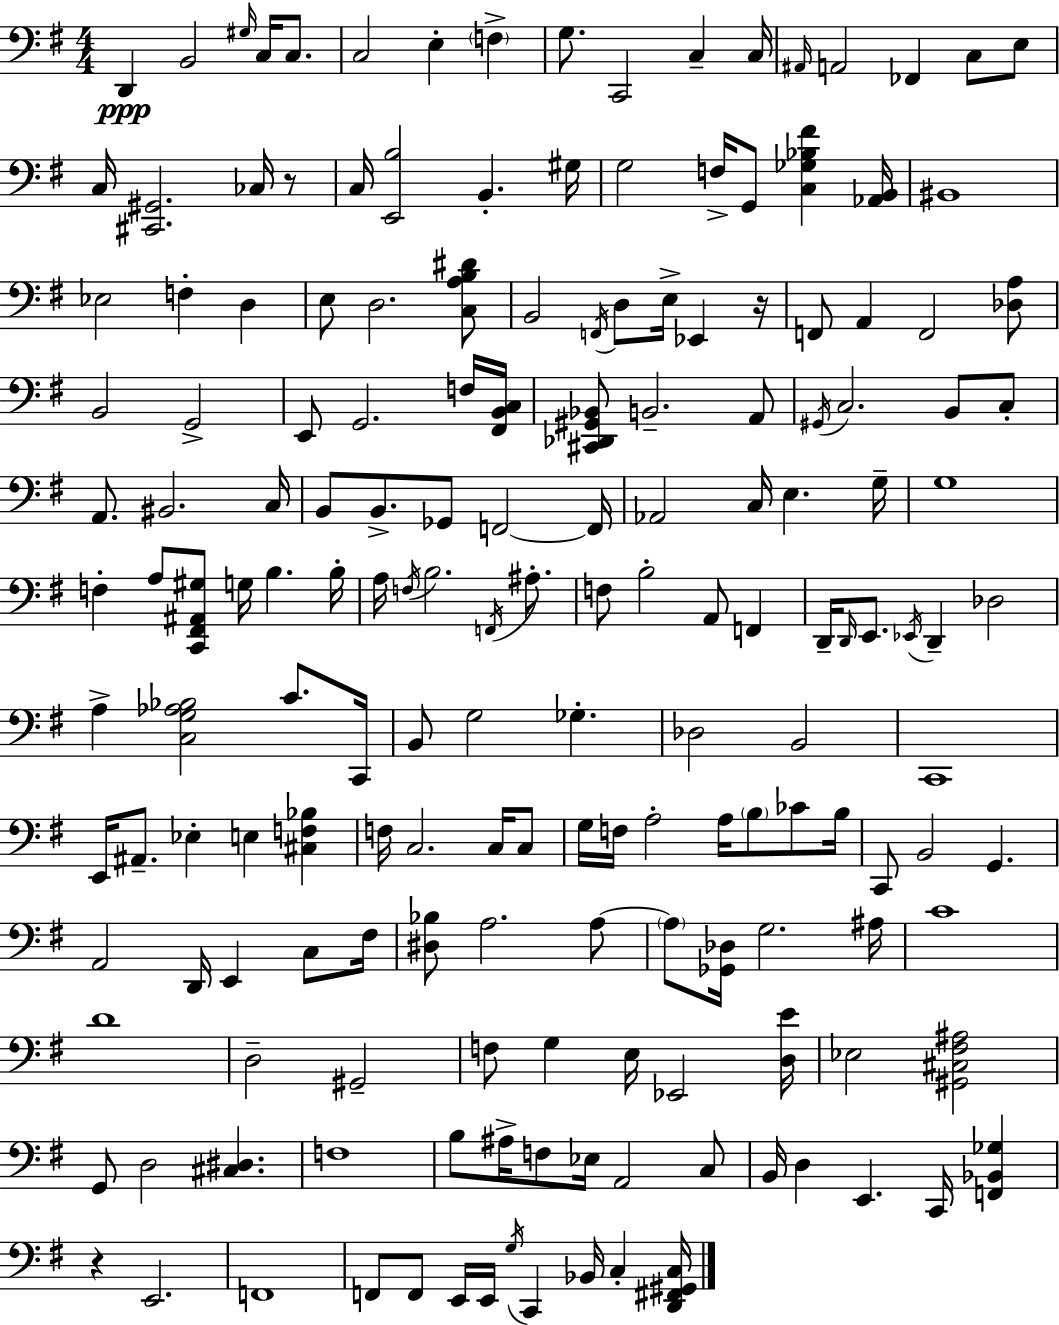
D2/q B2/h {G#3/s} C3/s C3/e. C3/h E3/q F3/q G3/e. C2/h C3/q C3/s {A#2/s} A2/h Fb2/q C3/e E3/e C3/s [C#2,G#2]/h. Cb3/s R/e C3/s [E2,B3]/h B2/q. G#3/s G3/h F3/s G2/e [C3,Gb3,Bb3,F#4]/q [Ab2,B2]/s B#2/w Eb3/h F3/q D3/q E3/e D3/h. [C3,A3,B3,D#4]/e B2/h {F2/s} D3/e E3/s Eb2/q R/s F2/e A2/q F2/h [Db3,A3]/e B2/h G2/h E2/e G2/h. F3/s [F#2,B2,C3]/s [C#2,Db2,G#2,Bb2]/e B2/h. A2/e {G#2/s} C3/h. B2/e C3/e A2/e. B#2/h. C3/s B2/e B2/e. Gb2/e F2/h F2/s Ab2/h C3/s E3/q. G3/s G3/w F3/q A3/e [C2,F#2,A#2,G#3]/e G3/s B3/q. B3/s A3/s {F3/s} B3/h. {F2/s} A#3/e. F3/e B3/h A2/e F2/q D2/s {D2/s} E2/e. {Eb2/s} D2/q Db3/h A3/q [C3,G3,Ab3,Bb3]/h C4/e. C2/s B2/e G3/h Gb3/q. Db3/h B2/h C2/w E2/s A#2/e. Eb3/q E3/q [C#3,F3,Bb3]/q F3/s C3/h. C3/s C3/e G3/s F3/s A3/h A3/s B3/e Cb4/e B3/s C2/e B2/h G2/q. A2/h D2/s E2/q C3/e F#3/s [D#3,Bb3]/e A3/h. A3/e A3/e [Gb2,Db3]/s G3/h. A#3/s C4/w D4/w D3/h G#2/h F3/e G3/q E3/s Eb2/h [D3,E4]/s Eb3/h [G#2,C#3,F#3,A#3]/h G2/e D3/h [C#3,D#3]/q. F3/w B3/e A#3/s F3/e Eb3/s A2/h C3/e B2/s D3/q E2/q. C2/s [F2,Bb2,Gb3]/q R/q E2/h. F2/w F2/e F2/e E2/s E2/s {G3/s} C2/q Bb2/s C3/q [D2,F#2,G#2,C3]/s